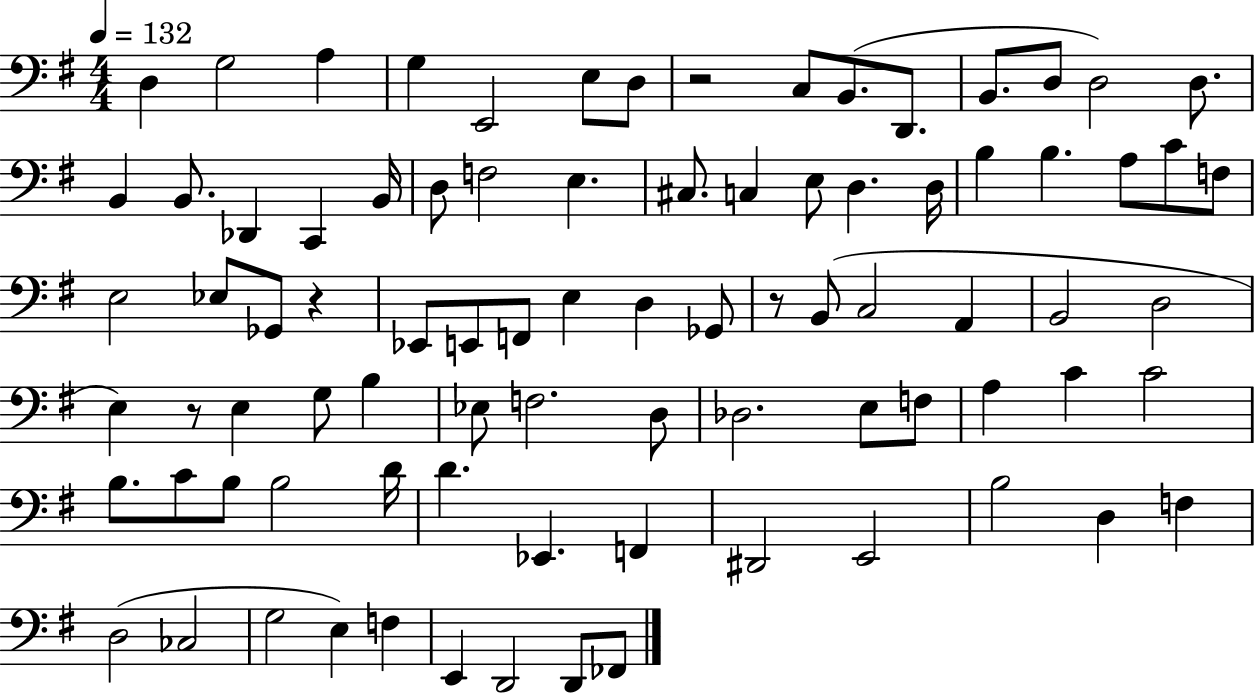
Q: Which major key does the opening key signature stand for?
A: G major